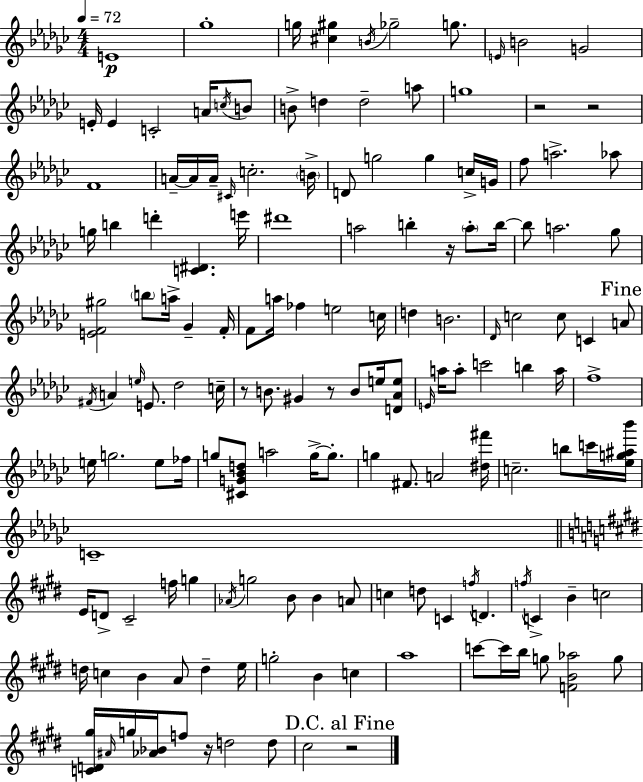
{
  \clef treble
  \numericTimeSignature
  \time 4/4
  \key ees \minor
  \tempo 4 = 72
  e'1\p | ges''1-. | g''16 <cis'' gis''>4 \acciaccatura { b'16 } ges''2-- g''8. | \grace { e'16 } b'2 g'2 | \break e'16-. e'4 c'2-. a'16 \acciaccatura { c''16 } b'8 | b'8-> d''4 d''2-- a''8 | g''1 | r2 r2 | \break f'1 | a'16--~ a'16 a'16-- \grace { cis'16 } c''2.-. \parenthesize b'16-> | d'8 g''2 g''4 c''16-> g'16 | f''8 a''2.-> aes''8 | \break g''16 b''4 d'''4-. <c' dis'>4. e'''16 | dis'''1 | a''2 b''4-. r16 \parenthesize a''8-. b''16~ | b''8 a''2. ges''8 | \break <e' f' gis''>2 \parenthesize b''8 a''16-> ges'4-- f'16-. | f'8 a''16 fes''4 e''2 c''16 | d''4 b'2. | \grace { des'16 } c''2 c''8 c'4 a'8 | \break \once \override Score.RehearsalMark.break-visibility = #begin-of-line-invisible \once \override Score.RehearsalMark.self-alignment-X = #RIGHT \mark "Fine" \acciaccatura { fis'16 } a'4 \grace { e''16 } e'8. des''2 c''16-- | r8 b'8. gis'4 r8 b'8 e''16 <d' aes' e''>8 | \grace { e'16 } a''16 a''8-. c'''2 b''4 a''16 | f''1-> | \break e''16 g''2. e''8 fes''16 | g''8 <cis' g' bes' d''>8 a''2 g''16->~ g''8.-. | g''4 fis'8. a'2 <dis'' fis'''>16 | c''2.-- b''8 c'''16 <ees'' g'' ais'' bes'''>16 | \break c'1-- | \bar "||" \break \key e \major e'16 d'8-> cis'2-- f''16 g''4 | \acciaccatura { aes'16 } g''2 b'8 b'4 a'8 | c''4 d''8 c'4 \acciaccatura { f''16 } d'4. | \acciaccatura { f''16 } c'4-> b'4-- c''2 | \break d''16 c''4 b'4 a'8 d''4-- e''16 | g''2-. b'4 c''4 | a''1 | c'''8~ c'''16 b''16 g''8 <f' b' aes''>2 g''8 | \break <c' d' gis''>16 \grace { ais'16 } g''16 <aes' bes'>16 f''8 r16 d''2 d''8 | cis''2 r2 | \once \override Score.RehearsalMark.break-visibility = #begin-of-line-invisible \once \override Score.RehearsalMark.self-alignment-X = #RIGHT \mark "D.C. al Fine" \bar "|."
}